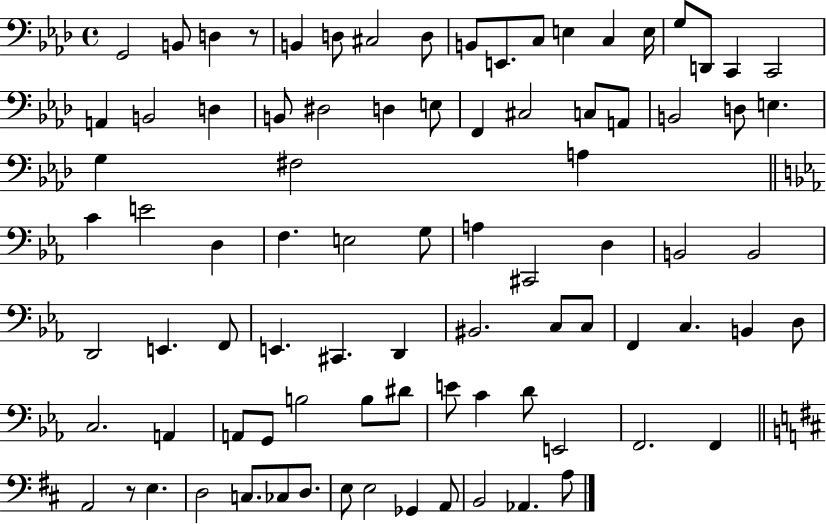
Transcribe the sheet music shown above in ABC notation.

X:1
T:
M:C
L:1/8
K:Ab clef=bass
G,,4 =B,, =D,2 z | =B,,2 =D, ^C,4 =D, | =B,, =E,,3/2 C, =E,2 C,2 =E,/2 | G, =D,, C,,2 C,,4 |
=A,,2 =B,,4 =D,2 | =B,, ^D,4 =D,2 =E, | F,,2 ^C,4 =C, =A,, | =B,,4 =D, =E,3 |
G,2 ^F,4 =A,2 ||
K:Cm clef=bass
C2 =E4 D,2 | F,3 =E,4 G, | =A,2 ^C,,4 D,2 | =B,,4 =B,,4 |
D,,4 =E,,3 F,, | =E,,3 ^C,,3 D,,2 | ^B,,6 C, C, | F,,2 C,3 =B,,2 D, |
C,6 =A,,2 | =A,, G,, =B,4 =B, ^D | =E C2 D =E,,4 | F,,6 F,,2 ||
K:D clef=bass
A,,4 z E,3 | D,4 =C,3/2 _C, D,3/2 | E, E,4 _G,,2 A,, | B,,4 _A,,3 =A, |]